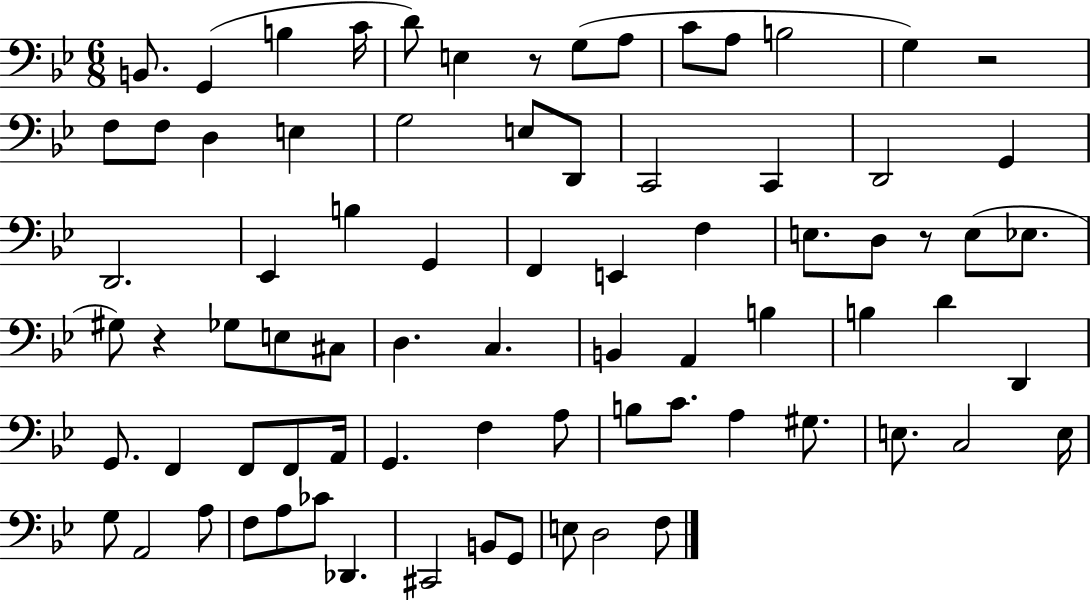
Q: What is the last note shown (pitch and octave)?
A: F3